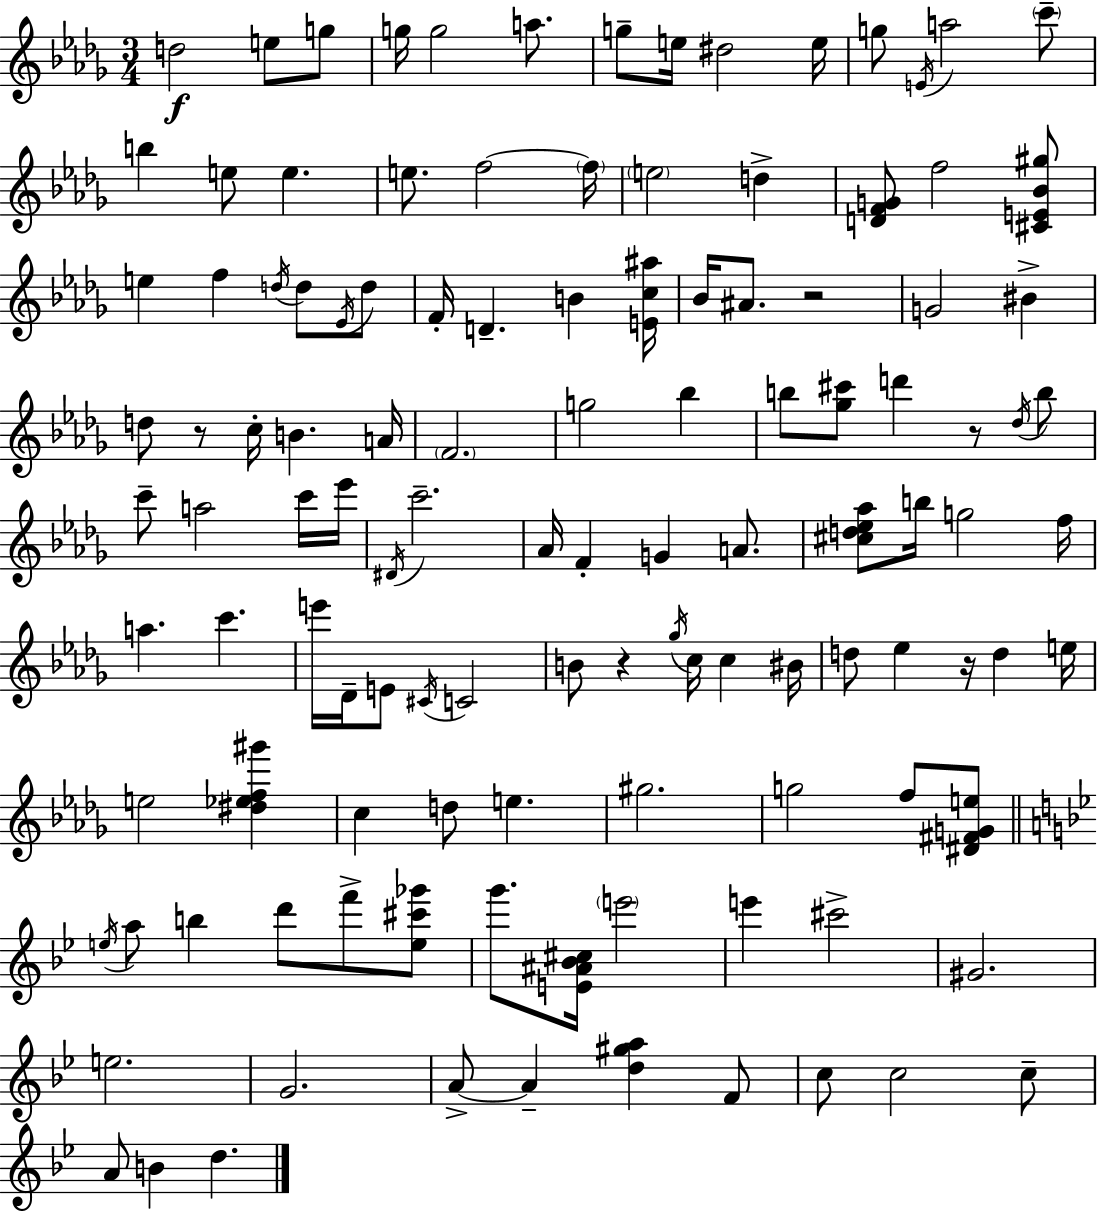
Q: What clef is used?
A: treble